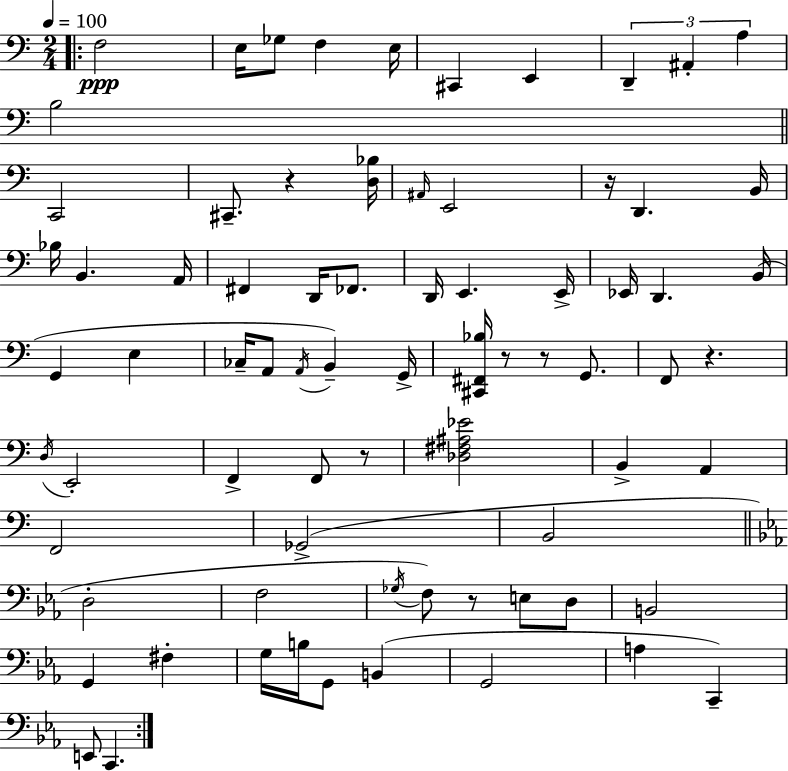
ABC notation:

X:1
T:
M:2/4
L:1/8
Q:1/4=100
K:C clef=bass
|: !ppp!F,4 | E,/2 _G, F,2 E,/2 | ^C,,2 E,,2 | (3!tenuto!D,,2 .^A,,2 =A,2 |
B,4 ||
K:C clef=bass
C,,4 | !tenuto!^C,,3/2 z2 [D,_B,]/2 | {^A,,/2} E,,4 | z/2 D,,3 B,,/2 |
_B,/2 =B,,3 A,,/2 | ^F,,2 D,,/2 _F,,3/2 | D,,/2 E,,3 !accent!E,,/2 | _E,,/2 D,,3 (B,,/2 |
G,,2 E,2 | !tenuto!_C,/2 A,, {/A,,/2} !tenuto!B,,2) !accent!G,,/2 | [^C,,^F,,_B,]/2 z z G,,3/2 | F,, z3 |
{/D,/2} .E,,4 | !accent!F,,2 F,, z | [_D,^F,^A,_E]4 | !accent!B,,2 A,,2 |
F,,4 | (!accent!_G,,4 | B,,4 ||
K:Eb clef=bass
.D,4 | F,4 | {/_G,/2} F,) z =E, D, | =B,,4 |
G,,2 .^F,2 | G,/2 =B,/2 G,, (=B,,2 | G,,4 | =A,2 !tenuto!C,,2) |
=E,, C,,3 :|